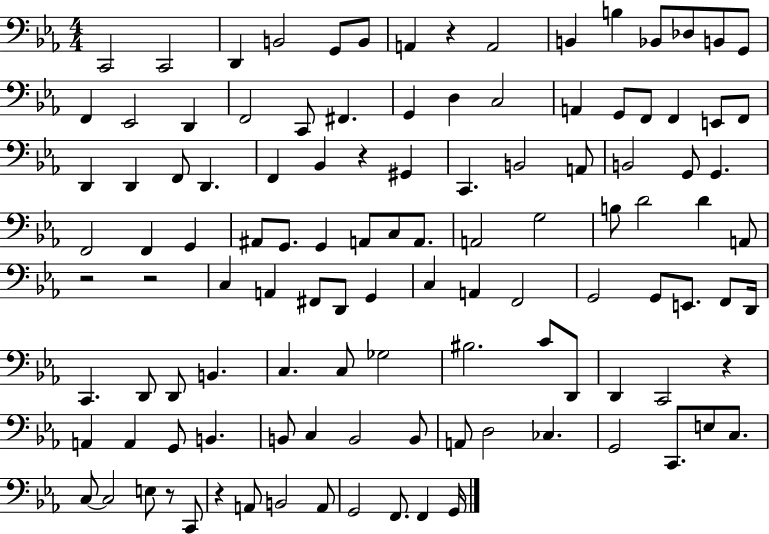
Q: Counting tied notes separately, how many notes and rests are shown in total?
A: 115